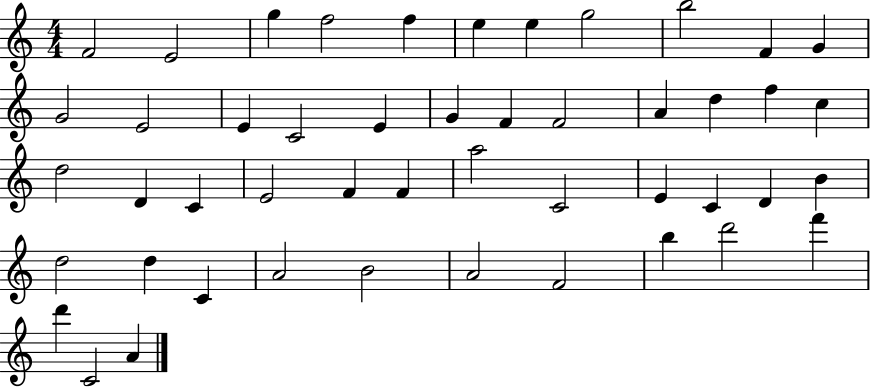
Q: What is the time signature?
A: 4/4